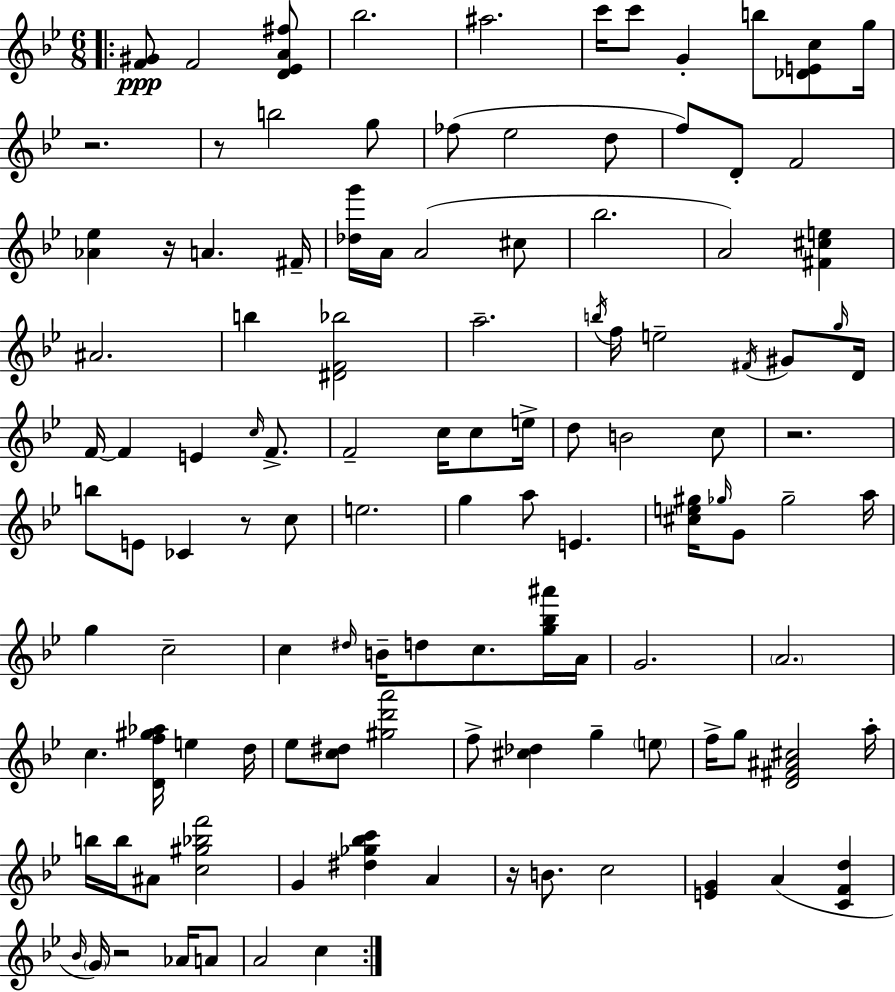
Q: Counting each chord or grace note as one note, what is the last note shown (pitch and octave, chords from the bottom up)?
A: C5